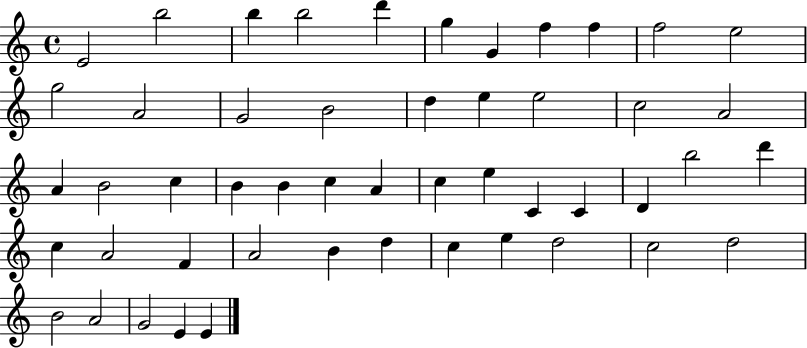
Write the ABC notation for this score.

X:1
T:
M:C
L:1/8
K:C
E4 b4 | b2 b4 d'2 | g2 G2 f2 f2 | f4 e4 |
g4 A4 | G4 B4 | d2 e2 e4 | c4 A4 |
A2 B4 c2 | B2 B2 c2 A2 | c2 e2 C2 C2 | D2 b4 d'2 |
c2 A4 F2 | A4 B2 d2 | c2 e2 d4 | c4 d4 |
B4 A4 | G4 E2 E2 |]